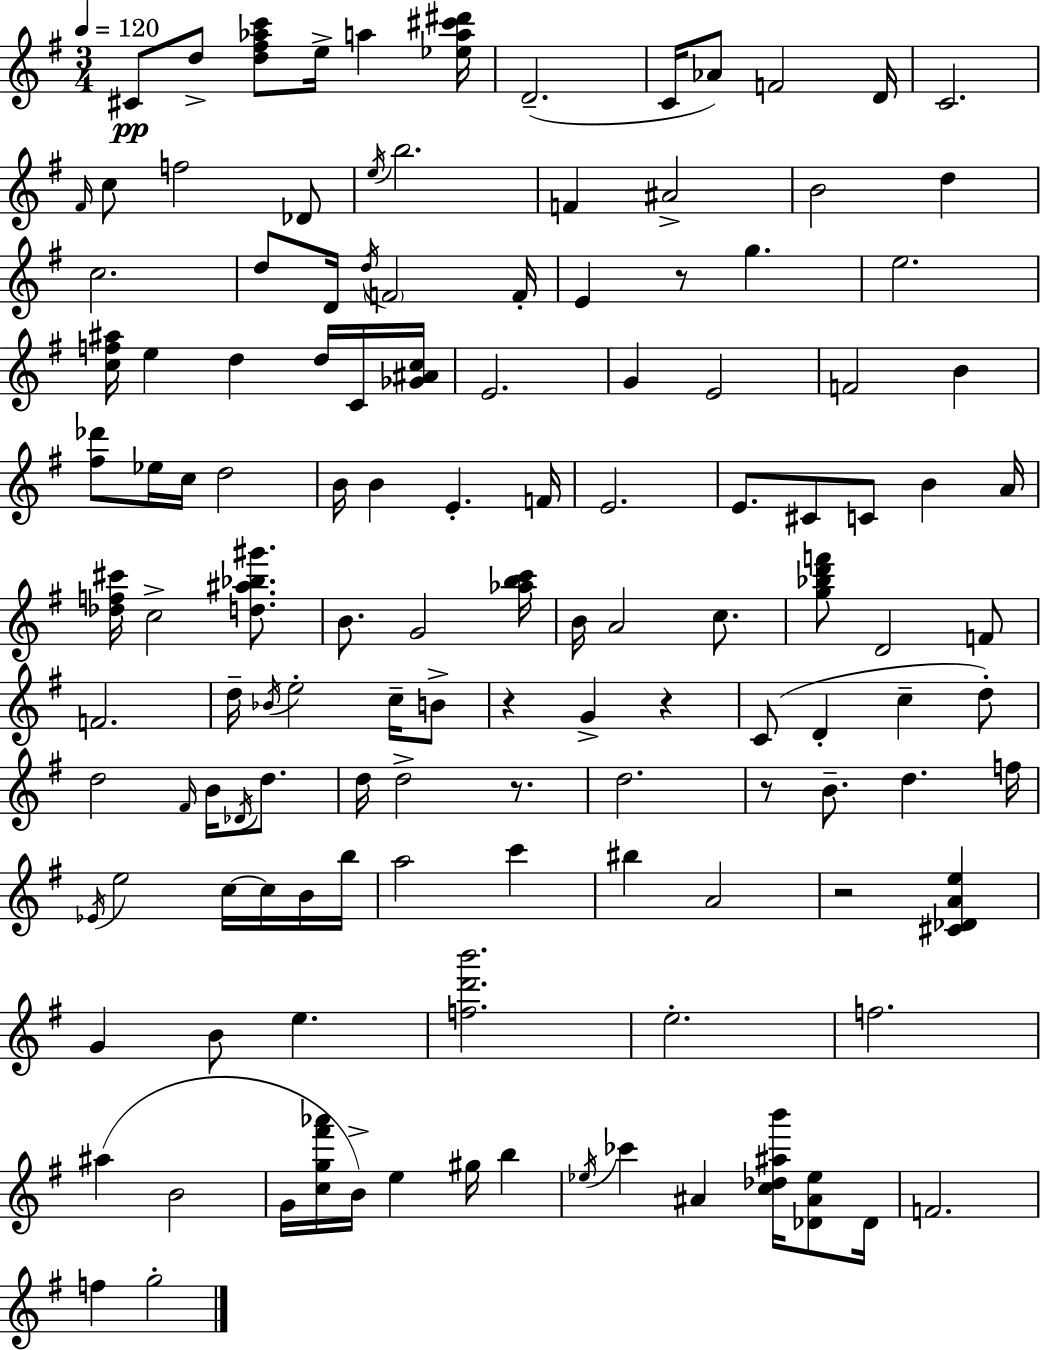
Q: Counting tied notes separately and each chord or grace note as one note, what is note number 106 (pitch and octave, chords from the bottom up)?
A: E5